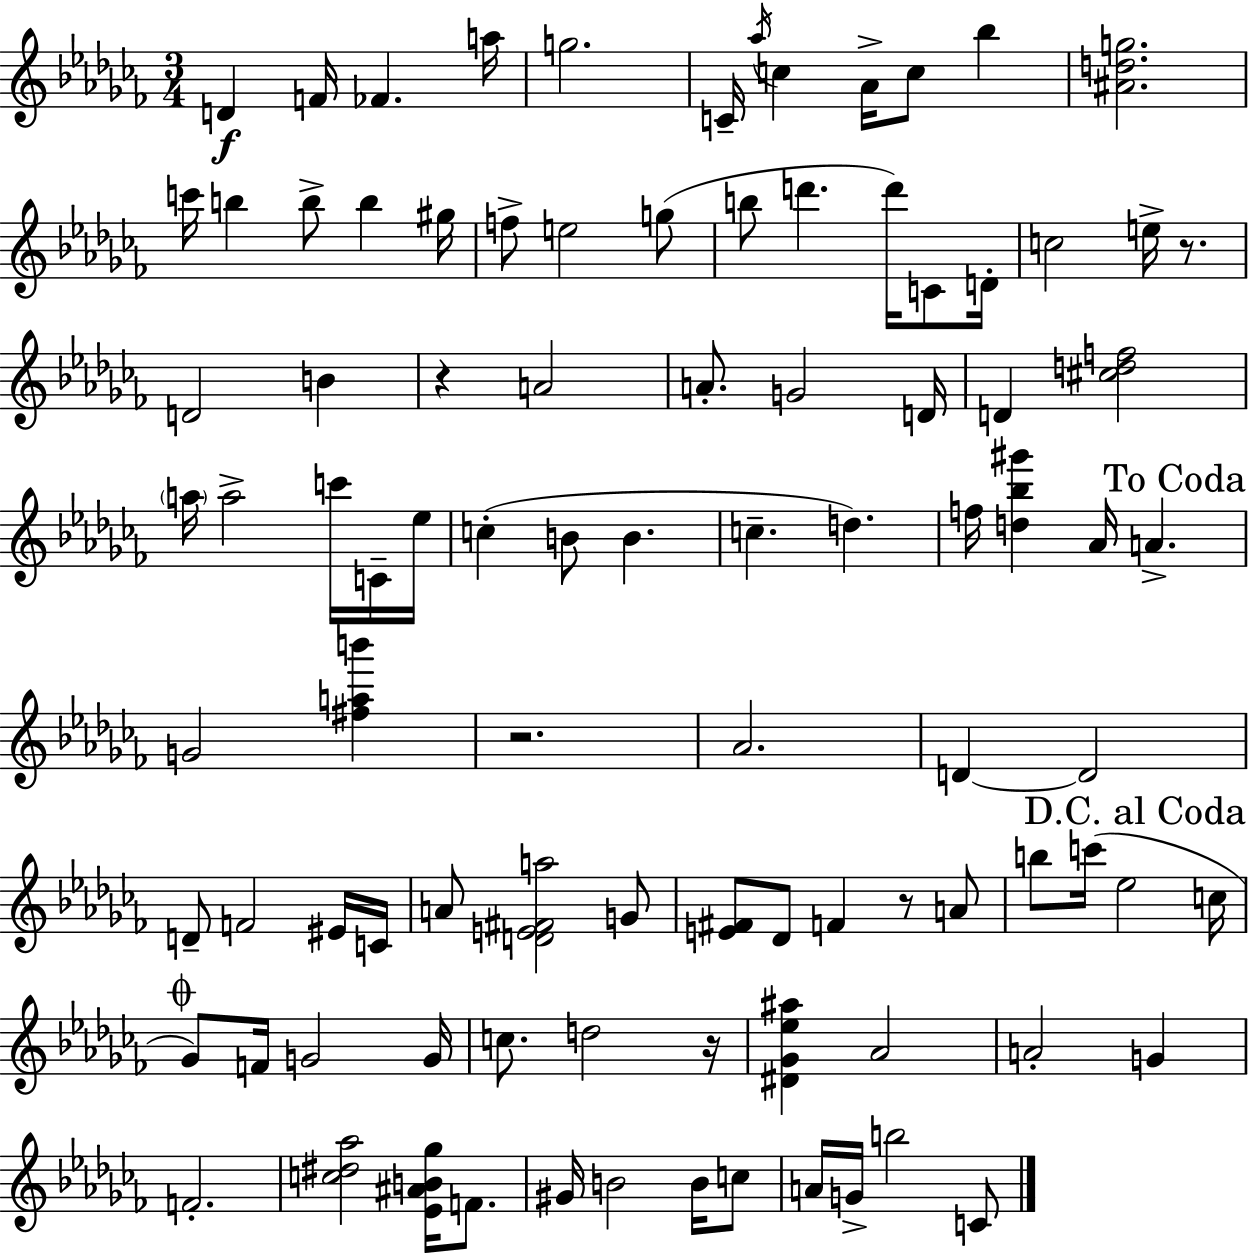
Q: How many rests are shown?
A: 5